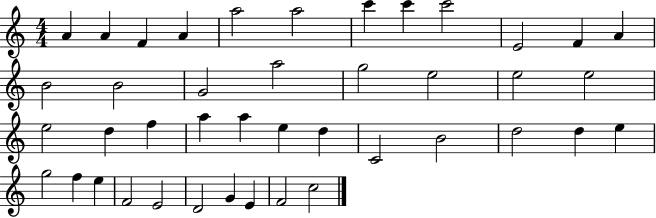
{
  \clef treble
  \numericTimeSignature
  \time 4/4
  \key c \major
  a'4 a'4 f'4 a'4 | a''2 a''2 | c'''4 c'''4 c'''2 | e'2 f'4 a'4 | \break b'2 b'2 | g'2 a''2 | g''2 e''2 | e''2 e''2 | \break e''2 d''4 f''4 | a''4 a''4 e''4 d''4 | c'2 b'2 | d''2 d''4 e''4 | \break g''2 f''4 e''4 | f'2 e'2 | d'2 g'4 e'4 | f'2 c''2 | \break \bar "|."
}